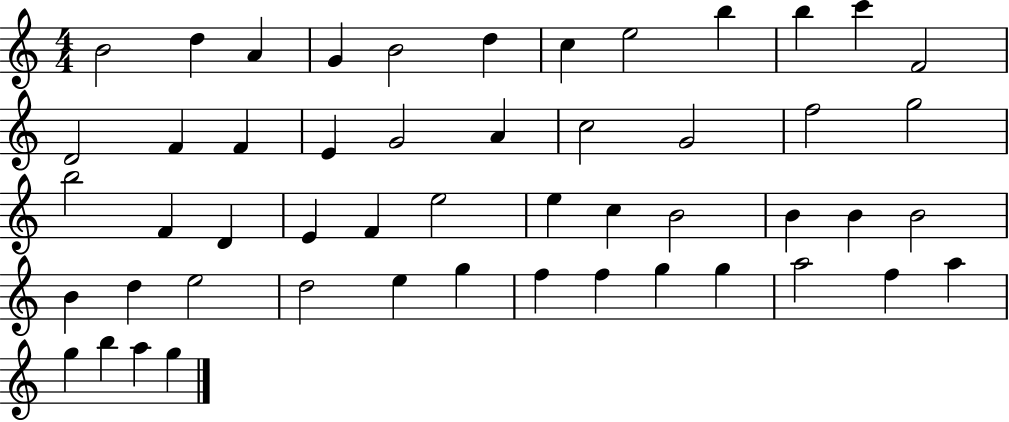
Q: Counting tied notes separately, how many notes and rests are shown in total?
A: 51